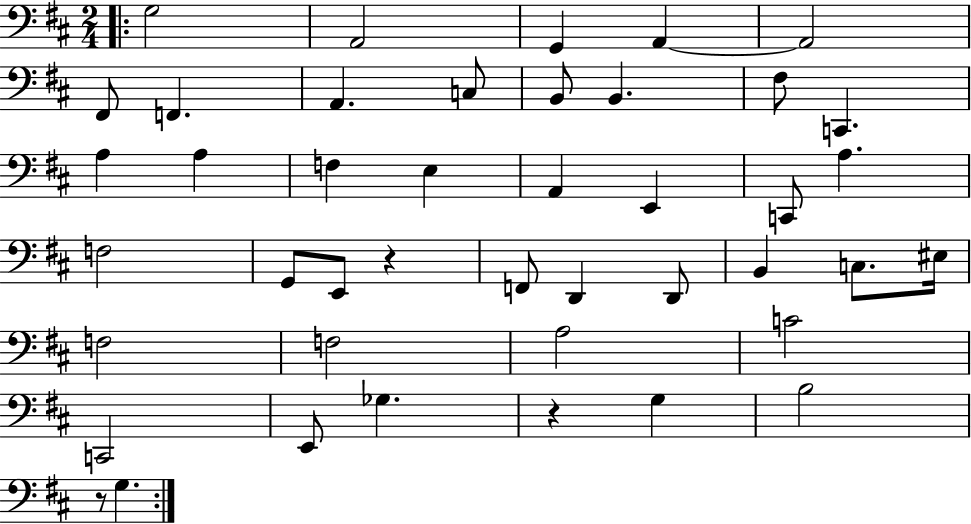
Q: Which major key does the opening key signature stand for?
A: D major